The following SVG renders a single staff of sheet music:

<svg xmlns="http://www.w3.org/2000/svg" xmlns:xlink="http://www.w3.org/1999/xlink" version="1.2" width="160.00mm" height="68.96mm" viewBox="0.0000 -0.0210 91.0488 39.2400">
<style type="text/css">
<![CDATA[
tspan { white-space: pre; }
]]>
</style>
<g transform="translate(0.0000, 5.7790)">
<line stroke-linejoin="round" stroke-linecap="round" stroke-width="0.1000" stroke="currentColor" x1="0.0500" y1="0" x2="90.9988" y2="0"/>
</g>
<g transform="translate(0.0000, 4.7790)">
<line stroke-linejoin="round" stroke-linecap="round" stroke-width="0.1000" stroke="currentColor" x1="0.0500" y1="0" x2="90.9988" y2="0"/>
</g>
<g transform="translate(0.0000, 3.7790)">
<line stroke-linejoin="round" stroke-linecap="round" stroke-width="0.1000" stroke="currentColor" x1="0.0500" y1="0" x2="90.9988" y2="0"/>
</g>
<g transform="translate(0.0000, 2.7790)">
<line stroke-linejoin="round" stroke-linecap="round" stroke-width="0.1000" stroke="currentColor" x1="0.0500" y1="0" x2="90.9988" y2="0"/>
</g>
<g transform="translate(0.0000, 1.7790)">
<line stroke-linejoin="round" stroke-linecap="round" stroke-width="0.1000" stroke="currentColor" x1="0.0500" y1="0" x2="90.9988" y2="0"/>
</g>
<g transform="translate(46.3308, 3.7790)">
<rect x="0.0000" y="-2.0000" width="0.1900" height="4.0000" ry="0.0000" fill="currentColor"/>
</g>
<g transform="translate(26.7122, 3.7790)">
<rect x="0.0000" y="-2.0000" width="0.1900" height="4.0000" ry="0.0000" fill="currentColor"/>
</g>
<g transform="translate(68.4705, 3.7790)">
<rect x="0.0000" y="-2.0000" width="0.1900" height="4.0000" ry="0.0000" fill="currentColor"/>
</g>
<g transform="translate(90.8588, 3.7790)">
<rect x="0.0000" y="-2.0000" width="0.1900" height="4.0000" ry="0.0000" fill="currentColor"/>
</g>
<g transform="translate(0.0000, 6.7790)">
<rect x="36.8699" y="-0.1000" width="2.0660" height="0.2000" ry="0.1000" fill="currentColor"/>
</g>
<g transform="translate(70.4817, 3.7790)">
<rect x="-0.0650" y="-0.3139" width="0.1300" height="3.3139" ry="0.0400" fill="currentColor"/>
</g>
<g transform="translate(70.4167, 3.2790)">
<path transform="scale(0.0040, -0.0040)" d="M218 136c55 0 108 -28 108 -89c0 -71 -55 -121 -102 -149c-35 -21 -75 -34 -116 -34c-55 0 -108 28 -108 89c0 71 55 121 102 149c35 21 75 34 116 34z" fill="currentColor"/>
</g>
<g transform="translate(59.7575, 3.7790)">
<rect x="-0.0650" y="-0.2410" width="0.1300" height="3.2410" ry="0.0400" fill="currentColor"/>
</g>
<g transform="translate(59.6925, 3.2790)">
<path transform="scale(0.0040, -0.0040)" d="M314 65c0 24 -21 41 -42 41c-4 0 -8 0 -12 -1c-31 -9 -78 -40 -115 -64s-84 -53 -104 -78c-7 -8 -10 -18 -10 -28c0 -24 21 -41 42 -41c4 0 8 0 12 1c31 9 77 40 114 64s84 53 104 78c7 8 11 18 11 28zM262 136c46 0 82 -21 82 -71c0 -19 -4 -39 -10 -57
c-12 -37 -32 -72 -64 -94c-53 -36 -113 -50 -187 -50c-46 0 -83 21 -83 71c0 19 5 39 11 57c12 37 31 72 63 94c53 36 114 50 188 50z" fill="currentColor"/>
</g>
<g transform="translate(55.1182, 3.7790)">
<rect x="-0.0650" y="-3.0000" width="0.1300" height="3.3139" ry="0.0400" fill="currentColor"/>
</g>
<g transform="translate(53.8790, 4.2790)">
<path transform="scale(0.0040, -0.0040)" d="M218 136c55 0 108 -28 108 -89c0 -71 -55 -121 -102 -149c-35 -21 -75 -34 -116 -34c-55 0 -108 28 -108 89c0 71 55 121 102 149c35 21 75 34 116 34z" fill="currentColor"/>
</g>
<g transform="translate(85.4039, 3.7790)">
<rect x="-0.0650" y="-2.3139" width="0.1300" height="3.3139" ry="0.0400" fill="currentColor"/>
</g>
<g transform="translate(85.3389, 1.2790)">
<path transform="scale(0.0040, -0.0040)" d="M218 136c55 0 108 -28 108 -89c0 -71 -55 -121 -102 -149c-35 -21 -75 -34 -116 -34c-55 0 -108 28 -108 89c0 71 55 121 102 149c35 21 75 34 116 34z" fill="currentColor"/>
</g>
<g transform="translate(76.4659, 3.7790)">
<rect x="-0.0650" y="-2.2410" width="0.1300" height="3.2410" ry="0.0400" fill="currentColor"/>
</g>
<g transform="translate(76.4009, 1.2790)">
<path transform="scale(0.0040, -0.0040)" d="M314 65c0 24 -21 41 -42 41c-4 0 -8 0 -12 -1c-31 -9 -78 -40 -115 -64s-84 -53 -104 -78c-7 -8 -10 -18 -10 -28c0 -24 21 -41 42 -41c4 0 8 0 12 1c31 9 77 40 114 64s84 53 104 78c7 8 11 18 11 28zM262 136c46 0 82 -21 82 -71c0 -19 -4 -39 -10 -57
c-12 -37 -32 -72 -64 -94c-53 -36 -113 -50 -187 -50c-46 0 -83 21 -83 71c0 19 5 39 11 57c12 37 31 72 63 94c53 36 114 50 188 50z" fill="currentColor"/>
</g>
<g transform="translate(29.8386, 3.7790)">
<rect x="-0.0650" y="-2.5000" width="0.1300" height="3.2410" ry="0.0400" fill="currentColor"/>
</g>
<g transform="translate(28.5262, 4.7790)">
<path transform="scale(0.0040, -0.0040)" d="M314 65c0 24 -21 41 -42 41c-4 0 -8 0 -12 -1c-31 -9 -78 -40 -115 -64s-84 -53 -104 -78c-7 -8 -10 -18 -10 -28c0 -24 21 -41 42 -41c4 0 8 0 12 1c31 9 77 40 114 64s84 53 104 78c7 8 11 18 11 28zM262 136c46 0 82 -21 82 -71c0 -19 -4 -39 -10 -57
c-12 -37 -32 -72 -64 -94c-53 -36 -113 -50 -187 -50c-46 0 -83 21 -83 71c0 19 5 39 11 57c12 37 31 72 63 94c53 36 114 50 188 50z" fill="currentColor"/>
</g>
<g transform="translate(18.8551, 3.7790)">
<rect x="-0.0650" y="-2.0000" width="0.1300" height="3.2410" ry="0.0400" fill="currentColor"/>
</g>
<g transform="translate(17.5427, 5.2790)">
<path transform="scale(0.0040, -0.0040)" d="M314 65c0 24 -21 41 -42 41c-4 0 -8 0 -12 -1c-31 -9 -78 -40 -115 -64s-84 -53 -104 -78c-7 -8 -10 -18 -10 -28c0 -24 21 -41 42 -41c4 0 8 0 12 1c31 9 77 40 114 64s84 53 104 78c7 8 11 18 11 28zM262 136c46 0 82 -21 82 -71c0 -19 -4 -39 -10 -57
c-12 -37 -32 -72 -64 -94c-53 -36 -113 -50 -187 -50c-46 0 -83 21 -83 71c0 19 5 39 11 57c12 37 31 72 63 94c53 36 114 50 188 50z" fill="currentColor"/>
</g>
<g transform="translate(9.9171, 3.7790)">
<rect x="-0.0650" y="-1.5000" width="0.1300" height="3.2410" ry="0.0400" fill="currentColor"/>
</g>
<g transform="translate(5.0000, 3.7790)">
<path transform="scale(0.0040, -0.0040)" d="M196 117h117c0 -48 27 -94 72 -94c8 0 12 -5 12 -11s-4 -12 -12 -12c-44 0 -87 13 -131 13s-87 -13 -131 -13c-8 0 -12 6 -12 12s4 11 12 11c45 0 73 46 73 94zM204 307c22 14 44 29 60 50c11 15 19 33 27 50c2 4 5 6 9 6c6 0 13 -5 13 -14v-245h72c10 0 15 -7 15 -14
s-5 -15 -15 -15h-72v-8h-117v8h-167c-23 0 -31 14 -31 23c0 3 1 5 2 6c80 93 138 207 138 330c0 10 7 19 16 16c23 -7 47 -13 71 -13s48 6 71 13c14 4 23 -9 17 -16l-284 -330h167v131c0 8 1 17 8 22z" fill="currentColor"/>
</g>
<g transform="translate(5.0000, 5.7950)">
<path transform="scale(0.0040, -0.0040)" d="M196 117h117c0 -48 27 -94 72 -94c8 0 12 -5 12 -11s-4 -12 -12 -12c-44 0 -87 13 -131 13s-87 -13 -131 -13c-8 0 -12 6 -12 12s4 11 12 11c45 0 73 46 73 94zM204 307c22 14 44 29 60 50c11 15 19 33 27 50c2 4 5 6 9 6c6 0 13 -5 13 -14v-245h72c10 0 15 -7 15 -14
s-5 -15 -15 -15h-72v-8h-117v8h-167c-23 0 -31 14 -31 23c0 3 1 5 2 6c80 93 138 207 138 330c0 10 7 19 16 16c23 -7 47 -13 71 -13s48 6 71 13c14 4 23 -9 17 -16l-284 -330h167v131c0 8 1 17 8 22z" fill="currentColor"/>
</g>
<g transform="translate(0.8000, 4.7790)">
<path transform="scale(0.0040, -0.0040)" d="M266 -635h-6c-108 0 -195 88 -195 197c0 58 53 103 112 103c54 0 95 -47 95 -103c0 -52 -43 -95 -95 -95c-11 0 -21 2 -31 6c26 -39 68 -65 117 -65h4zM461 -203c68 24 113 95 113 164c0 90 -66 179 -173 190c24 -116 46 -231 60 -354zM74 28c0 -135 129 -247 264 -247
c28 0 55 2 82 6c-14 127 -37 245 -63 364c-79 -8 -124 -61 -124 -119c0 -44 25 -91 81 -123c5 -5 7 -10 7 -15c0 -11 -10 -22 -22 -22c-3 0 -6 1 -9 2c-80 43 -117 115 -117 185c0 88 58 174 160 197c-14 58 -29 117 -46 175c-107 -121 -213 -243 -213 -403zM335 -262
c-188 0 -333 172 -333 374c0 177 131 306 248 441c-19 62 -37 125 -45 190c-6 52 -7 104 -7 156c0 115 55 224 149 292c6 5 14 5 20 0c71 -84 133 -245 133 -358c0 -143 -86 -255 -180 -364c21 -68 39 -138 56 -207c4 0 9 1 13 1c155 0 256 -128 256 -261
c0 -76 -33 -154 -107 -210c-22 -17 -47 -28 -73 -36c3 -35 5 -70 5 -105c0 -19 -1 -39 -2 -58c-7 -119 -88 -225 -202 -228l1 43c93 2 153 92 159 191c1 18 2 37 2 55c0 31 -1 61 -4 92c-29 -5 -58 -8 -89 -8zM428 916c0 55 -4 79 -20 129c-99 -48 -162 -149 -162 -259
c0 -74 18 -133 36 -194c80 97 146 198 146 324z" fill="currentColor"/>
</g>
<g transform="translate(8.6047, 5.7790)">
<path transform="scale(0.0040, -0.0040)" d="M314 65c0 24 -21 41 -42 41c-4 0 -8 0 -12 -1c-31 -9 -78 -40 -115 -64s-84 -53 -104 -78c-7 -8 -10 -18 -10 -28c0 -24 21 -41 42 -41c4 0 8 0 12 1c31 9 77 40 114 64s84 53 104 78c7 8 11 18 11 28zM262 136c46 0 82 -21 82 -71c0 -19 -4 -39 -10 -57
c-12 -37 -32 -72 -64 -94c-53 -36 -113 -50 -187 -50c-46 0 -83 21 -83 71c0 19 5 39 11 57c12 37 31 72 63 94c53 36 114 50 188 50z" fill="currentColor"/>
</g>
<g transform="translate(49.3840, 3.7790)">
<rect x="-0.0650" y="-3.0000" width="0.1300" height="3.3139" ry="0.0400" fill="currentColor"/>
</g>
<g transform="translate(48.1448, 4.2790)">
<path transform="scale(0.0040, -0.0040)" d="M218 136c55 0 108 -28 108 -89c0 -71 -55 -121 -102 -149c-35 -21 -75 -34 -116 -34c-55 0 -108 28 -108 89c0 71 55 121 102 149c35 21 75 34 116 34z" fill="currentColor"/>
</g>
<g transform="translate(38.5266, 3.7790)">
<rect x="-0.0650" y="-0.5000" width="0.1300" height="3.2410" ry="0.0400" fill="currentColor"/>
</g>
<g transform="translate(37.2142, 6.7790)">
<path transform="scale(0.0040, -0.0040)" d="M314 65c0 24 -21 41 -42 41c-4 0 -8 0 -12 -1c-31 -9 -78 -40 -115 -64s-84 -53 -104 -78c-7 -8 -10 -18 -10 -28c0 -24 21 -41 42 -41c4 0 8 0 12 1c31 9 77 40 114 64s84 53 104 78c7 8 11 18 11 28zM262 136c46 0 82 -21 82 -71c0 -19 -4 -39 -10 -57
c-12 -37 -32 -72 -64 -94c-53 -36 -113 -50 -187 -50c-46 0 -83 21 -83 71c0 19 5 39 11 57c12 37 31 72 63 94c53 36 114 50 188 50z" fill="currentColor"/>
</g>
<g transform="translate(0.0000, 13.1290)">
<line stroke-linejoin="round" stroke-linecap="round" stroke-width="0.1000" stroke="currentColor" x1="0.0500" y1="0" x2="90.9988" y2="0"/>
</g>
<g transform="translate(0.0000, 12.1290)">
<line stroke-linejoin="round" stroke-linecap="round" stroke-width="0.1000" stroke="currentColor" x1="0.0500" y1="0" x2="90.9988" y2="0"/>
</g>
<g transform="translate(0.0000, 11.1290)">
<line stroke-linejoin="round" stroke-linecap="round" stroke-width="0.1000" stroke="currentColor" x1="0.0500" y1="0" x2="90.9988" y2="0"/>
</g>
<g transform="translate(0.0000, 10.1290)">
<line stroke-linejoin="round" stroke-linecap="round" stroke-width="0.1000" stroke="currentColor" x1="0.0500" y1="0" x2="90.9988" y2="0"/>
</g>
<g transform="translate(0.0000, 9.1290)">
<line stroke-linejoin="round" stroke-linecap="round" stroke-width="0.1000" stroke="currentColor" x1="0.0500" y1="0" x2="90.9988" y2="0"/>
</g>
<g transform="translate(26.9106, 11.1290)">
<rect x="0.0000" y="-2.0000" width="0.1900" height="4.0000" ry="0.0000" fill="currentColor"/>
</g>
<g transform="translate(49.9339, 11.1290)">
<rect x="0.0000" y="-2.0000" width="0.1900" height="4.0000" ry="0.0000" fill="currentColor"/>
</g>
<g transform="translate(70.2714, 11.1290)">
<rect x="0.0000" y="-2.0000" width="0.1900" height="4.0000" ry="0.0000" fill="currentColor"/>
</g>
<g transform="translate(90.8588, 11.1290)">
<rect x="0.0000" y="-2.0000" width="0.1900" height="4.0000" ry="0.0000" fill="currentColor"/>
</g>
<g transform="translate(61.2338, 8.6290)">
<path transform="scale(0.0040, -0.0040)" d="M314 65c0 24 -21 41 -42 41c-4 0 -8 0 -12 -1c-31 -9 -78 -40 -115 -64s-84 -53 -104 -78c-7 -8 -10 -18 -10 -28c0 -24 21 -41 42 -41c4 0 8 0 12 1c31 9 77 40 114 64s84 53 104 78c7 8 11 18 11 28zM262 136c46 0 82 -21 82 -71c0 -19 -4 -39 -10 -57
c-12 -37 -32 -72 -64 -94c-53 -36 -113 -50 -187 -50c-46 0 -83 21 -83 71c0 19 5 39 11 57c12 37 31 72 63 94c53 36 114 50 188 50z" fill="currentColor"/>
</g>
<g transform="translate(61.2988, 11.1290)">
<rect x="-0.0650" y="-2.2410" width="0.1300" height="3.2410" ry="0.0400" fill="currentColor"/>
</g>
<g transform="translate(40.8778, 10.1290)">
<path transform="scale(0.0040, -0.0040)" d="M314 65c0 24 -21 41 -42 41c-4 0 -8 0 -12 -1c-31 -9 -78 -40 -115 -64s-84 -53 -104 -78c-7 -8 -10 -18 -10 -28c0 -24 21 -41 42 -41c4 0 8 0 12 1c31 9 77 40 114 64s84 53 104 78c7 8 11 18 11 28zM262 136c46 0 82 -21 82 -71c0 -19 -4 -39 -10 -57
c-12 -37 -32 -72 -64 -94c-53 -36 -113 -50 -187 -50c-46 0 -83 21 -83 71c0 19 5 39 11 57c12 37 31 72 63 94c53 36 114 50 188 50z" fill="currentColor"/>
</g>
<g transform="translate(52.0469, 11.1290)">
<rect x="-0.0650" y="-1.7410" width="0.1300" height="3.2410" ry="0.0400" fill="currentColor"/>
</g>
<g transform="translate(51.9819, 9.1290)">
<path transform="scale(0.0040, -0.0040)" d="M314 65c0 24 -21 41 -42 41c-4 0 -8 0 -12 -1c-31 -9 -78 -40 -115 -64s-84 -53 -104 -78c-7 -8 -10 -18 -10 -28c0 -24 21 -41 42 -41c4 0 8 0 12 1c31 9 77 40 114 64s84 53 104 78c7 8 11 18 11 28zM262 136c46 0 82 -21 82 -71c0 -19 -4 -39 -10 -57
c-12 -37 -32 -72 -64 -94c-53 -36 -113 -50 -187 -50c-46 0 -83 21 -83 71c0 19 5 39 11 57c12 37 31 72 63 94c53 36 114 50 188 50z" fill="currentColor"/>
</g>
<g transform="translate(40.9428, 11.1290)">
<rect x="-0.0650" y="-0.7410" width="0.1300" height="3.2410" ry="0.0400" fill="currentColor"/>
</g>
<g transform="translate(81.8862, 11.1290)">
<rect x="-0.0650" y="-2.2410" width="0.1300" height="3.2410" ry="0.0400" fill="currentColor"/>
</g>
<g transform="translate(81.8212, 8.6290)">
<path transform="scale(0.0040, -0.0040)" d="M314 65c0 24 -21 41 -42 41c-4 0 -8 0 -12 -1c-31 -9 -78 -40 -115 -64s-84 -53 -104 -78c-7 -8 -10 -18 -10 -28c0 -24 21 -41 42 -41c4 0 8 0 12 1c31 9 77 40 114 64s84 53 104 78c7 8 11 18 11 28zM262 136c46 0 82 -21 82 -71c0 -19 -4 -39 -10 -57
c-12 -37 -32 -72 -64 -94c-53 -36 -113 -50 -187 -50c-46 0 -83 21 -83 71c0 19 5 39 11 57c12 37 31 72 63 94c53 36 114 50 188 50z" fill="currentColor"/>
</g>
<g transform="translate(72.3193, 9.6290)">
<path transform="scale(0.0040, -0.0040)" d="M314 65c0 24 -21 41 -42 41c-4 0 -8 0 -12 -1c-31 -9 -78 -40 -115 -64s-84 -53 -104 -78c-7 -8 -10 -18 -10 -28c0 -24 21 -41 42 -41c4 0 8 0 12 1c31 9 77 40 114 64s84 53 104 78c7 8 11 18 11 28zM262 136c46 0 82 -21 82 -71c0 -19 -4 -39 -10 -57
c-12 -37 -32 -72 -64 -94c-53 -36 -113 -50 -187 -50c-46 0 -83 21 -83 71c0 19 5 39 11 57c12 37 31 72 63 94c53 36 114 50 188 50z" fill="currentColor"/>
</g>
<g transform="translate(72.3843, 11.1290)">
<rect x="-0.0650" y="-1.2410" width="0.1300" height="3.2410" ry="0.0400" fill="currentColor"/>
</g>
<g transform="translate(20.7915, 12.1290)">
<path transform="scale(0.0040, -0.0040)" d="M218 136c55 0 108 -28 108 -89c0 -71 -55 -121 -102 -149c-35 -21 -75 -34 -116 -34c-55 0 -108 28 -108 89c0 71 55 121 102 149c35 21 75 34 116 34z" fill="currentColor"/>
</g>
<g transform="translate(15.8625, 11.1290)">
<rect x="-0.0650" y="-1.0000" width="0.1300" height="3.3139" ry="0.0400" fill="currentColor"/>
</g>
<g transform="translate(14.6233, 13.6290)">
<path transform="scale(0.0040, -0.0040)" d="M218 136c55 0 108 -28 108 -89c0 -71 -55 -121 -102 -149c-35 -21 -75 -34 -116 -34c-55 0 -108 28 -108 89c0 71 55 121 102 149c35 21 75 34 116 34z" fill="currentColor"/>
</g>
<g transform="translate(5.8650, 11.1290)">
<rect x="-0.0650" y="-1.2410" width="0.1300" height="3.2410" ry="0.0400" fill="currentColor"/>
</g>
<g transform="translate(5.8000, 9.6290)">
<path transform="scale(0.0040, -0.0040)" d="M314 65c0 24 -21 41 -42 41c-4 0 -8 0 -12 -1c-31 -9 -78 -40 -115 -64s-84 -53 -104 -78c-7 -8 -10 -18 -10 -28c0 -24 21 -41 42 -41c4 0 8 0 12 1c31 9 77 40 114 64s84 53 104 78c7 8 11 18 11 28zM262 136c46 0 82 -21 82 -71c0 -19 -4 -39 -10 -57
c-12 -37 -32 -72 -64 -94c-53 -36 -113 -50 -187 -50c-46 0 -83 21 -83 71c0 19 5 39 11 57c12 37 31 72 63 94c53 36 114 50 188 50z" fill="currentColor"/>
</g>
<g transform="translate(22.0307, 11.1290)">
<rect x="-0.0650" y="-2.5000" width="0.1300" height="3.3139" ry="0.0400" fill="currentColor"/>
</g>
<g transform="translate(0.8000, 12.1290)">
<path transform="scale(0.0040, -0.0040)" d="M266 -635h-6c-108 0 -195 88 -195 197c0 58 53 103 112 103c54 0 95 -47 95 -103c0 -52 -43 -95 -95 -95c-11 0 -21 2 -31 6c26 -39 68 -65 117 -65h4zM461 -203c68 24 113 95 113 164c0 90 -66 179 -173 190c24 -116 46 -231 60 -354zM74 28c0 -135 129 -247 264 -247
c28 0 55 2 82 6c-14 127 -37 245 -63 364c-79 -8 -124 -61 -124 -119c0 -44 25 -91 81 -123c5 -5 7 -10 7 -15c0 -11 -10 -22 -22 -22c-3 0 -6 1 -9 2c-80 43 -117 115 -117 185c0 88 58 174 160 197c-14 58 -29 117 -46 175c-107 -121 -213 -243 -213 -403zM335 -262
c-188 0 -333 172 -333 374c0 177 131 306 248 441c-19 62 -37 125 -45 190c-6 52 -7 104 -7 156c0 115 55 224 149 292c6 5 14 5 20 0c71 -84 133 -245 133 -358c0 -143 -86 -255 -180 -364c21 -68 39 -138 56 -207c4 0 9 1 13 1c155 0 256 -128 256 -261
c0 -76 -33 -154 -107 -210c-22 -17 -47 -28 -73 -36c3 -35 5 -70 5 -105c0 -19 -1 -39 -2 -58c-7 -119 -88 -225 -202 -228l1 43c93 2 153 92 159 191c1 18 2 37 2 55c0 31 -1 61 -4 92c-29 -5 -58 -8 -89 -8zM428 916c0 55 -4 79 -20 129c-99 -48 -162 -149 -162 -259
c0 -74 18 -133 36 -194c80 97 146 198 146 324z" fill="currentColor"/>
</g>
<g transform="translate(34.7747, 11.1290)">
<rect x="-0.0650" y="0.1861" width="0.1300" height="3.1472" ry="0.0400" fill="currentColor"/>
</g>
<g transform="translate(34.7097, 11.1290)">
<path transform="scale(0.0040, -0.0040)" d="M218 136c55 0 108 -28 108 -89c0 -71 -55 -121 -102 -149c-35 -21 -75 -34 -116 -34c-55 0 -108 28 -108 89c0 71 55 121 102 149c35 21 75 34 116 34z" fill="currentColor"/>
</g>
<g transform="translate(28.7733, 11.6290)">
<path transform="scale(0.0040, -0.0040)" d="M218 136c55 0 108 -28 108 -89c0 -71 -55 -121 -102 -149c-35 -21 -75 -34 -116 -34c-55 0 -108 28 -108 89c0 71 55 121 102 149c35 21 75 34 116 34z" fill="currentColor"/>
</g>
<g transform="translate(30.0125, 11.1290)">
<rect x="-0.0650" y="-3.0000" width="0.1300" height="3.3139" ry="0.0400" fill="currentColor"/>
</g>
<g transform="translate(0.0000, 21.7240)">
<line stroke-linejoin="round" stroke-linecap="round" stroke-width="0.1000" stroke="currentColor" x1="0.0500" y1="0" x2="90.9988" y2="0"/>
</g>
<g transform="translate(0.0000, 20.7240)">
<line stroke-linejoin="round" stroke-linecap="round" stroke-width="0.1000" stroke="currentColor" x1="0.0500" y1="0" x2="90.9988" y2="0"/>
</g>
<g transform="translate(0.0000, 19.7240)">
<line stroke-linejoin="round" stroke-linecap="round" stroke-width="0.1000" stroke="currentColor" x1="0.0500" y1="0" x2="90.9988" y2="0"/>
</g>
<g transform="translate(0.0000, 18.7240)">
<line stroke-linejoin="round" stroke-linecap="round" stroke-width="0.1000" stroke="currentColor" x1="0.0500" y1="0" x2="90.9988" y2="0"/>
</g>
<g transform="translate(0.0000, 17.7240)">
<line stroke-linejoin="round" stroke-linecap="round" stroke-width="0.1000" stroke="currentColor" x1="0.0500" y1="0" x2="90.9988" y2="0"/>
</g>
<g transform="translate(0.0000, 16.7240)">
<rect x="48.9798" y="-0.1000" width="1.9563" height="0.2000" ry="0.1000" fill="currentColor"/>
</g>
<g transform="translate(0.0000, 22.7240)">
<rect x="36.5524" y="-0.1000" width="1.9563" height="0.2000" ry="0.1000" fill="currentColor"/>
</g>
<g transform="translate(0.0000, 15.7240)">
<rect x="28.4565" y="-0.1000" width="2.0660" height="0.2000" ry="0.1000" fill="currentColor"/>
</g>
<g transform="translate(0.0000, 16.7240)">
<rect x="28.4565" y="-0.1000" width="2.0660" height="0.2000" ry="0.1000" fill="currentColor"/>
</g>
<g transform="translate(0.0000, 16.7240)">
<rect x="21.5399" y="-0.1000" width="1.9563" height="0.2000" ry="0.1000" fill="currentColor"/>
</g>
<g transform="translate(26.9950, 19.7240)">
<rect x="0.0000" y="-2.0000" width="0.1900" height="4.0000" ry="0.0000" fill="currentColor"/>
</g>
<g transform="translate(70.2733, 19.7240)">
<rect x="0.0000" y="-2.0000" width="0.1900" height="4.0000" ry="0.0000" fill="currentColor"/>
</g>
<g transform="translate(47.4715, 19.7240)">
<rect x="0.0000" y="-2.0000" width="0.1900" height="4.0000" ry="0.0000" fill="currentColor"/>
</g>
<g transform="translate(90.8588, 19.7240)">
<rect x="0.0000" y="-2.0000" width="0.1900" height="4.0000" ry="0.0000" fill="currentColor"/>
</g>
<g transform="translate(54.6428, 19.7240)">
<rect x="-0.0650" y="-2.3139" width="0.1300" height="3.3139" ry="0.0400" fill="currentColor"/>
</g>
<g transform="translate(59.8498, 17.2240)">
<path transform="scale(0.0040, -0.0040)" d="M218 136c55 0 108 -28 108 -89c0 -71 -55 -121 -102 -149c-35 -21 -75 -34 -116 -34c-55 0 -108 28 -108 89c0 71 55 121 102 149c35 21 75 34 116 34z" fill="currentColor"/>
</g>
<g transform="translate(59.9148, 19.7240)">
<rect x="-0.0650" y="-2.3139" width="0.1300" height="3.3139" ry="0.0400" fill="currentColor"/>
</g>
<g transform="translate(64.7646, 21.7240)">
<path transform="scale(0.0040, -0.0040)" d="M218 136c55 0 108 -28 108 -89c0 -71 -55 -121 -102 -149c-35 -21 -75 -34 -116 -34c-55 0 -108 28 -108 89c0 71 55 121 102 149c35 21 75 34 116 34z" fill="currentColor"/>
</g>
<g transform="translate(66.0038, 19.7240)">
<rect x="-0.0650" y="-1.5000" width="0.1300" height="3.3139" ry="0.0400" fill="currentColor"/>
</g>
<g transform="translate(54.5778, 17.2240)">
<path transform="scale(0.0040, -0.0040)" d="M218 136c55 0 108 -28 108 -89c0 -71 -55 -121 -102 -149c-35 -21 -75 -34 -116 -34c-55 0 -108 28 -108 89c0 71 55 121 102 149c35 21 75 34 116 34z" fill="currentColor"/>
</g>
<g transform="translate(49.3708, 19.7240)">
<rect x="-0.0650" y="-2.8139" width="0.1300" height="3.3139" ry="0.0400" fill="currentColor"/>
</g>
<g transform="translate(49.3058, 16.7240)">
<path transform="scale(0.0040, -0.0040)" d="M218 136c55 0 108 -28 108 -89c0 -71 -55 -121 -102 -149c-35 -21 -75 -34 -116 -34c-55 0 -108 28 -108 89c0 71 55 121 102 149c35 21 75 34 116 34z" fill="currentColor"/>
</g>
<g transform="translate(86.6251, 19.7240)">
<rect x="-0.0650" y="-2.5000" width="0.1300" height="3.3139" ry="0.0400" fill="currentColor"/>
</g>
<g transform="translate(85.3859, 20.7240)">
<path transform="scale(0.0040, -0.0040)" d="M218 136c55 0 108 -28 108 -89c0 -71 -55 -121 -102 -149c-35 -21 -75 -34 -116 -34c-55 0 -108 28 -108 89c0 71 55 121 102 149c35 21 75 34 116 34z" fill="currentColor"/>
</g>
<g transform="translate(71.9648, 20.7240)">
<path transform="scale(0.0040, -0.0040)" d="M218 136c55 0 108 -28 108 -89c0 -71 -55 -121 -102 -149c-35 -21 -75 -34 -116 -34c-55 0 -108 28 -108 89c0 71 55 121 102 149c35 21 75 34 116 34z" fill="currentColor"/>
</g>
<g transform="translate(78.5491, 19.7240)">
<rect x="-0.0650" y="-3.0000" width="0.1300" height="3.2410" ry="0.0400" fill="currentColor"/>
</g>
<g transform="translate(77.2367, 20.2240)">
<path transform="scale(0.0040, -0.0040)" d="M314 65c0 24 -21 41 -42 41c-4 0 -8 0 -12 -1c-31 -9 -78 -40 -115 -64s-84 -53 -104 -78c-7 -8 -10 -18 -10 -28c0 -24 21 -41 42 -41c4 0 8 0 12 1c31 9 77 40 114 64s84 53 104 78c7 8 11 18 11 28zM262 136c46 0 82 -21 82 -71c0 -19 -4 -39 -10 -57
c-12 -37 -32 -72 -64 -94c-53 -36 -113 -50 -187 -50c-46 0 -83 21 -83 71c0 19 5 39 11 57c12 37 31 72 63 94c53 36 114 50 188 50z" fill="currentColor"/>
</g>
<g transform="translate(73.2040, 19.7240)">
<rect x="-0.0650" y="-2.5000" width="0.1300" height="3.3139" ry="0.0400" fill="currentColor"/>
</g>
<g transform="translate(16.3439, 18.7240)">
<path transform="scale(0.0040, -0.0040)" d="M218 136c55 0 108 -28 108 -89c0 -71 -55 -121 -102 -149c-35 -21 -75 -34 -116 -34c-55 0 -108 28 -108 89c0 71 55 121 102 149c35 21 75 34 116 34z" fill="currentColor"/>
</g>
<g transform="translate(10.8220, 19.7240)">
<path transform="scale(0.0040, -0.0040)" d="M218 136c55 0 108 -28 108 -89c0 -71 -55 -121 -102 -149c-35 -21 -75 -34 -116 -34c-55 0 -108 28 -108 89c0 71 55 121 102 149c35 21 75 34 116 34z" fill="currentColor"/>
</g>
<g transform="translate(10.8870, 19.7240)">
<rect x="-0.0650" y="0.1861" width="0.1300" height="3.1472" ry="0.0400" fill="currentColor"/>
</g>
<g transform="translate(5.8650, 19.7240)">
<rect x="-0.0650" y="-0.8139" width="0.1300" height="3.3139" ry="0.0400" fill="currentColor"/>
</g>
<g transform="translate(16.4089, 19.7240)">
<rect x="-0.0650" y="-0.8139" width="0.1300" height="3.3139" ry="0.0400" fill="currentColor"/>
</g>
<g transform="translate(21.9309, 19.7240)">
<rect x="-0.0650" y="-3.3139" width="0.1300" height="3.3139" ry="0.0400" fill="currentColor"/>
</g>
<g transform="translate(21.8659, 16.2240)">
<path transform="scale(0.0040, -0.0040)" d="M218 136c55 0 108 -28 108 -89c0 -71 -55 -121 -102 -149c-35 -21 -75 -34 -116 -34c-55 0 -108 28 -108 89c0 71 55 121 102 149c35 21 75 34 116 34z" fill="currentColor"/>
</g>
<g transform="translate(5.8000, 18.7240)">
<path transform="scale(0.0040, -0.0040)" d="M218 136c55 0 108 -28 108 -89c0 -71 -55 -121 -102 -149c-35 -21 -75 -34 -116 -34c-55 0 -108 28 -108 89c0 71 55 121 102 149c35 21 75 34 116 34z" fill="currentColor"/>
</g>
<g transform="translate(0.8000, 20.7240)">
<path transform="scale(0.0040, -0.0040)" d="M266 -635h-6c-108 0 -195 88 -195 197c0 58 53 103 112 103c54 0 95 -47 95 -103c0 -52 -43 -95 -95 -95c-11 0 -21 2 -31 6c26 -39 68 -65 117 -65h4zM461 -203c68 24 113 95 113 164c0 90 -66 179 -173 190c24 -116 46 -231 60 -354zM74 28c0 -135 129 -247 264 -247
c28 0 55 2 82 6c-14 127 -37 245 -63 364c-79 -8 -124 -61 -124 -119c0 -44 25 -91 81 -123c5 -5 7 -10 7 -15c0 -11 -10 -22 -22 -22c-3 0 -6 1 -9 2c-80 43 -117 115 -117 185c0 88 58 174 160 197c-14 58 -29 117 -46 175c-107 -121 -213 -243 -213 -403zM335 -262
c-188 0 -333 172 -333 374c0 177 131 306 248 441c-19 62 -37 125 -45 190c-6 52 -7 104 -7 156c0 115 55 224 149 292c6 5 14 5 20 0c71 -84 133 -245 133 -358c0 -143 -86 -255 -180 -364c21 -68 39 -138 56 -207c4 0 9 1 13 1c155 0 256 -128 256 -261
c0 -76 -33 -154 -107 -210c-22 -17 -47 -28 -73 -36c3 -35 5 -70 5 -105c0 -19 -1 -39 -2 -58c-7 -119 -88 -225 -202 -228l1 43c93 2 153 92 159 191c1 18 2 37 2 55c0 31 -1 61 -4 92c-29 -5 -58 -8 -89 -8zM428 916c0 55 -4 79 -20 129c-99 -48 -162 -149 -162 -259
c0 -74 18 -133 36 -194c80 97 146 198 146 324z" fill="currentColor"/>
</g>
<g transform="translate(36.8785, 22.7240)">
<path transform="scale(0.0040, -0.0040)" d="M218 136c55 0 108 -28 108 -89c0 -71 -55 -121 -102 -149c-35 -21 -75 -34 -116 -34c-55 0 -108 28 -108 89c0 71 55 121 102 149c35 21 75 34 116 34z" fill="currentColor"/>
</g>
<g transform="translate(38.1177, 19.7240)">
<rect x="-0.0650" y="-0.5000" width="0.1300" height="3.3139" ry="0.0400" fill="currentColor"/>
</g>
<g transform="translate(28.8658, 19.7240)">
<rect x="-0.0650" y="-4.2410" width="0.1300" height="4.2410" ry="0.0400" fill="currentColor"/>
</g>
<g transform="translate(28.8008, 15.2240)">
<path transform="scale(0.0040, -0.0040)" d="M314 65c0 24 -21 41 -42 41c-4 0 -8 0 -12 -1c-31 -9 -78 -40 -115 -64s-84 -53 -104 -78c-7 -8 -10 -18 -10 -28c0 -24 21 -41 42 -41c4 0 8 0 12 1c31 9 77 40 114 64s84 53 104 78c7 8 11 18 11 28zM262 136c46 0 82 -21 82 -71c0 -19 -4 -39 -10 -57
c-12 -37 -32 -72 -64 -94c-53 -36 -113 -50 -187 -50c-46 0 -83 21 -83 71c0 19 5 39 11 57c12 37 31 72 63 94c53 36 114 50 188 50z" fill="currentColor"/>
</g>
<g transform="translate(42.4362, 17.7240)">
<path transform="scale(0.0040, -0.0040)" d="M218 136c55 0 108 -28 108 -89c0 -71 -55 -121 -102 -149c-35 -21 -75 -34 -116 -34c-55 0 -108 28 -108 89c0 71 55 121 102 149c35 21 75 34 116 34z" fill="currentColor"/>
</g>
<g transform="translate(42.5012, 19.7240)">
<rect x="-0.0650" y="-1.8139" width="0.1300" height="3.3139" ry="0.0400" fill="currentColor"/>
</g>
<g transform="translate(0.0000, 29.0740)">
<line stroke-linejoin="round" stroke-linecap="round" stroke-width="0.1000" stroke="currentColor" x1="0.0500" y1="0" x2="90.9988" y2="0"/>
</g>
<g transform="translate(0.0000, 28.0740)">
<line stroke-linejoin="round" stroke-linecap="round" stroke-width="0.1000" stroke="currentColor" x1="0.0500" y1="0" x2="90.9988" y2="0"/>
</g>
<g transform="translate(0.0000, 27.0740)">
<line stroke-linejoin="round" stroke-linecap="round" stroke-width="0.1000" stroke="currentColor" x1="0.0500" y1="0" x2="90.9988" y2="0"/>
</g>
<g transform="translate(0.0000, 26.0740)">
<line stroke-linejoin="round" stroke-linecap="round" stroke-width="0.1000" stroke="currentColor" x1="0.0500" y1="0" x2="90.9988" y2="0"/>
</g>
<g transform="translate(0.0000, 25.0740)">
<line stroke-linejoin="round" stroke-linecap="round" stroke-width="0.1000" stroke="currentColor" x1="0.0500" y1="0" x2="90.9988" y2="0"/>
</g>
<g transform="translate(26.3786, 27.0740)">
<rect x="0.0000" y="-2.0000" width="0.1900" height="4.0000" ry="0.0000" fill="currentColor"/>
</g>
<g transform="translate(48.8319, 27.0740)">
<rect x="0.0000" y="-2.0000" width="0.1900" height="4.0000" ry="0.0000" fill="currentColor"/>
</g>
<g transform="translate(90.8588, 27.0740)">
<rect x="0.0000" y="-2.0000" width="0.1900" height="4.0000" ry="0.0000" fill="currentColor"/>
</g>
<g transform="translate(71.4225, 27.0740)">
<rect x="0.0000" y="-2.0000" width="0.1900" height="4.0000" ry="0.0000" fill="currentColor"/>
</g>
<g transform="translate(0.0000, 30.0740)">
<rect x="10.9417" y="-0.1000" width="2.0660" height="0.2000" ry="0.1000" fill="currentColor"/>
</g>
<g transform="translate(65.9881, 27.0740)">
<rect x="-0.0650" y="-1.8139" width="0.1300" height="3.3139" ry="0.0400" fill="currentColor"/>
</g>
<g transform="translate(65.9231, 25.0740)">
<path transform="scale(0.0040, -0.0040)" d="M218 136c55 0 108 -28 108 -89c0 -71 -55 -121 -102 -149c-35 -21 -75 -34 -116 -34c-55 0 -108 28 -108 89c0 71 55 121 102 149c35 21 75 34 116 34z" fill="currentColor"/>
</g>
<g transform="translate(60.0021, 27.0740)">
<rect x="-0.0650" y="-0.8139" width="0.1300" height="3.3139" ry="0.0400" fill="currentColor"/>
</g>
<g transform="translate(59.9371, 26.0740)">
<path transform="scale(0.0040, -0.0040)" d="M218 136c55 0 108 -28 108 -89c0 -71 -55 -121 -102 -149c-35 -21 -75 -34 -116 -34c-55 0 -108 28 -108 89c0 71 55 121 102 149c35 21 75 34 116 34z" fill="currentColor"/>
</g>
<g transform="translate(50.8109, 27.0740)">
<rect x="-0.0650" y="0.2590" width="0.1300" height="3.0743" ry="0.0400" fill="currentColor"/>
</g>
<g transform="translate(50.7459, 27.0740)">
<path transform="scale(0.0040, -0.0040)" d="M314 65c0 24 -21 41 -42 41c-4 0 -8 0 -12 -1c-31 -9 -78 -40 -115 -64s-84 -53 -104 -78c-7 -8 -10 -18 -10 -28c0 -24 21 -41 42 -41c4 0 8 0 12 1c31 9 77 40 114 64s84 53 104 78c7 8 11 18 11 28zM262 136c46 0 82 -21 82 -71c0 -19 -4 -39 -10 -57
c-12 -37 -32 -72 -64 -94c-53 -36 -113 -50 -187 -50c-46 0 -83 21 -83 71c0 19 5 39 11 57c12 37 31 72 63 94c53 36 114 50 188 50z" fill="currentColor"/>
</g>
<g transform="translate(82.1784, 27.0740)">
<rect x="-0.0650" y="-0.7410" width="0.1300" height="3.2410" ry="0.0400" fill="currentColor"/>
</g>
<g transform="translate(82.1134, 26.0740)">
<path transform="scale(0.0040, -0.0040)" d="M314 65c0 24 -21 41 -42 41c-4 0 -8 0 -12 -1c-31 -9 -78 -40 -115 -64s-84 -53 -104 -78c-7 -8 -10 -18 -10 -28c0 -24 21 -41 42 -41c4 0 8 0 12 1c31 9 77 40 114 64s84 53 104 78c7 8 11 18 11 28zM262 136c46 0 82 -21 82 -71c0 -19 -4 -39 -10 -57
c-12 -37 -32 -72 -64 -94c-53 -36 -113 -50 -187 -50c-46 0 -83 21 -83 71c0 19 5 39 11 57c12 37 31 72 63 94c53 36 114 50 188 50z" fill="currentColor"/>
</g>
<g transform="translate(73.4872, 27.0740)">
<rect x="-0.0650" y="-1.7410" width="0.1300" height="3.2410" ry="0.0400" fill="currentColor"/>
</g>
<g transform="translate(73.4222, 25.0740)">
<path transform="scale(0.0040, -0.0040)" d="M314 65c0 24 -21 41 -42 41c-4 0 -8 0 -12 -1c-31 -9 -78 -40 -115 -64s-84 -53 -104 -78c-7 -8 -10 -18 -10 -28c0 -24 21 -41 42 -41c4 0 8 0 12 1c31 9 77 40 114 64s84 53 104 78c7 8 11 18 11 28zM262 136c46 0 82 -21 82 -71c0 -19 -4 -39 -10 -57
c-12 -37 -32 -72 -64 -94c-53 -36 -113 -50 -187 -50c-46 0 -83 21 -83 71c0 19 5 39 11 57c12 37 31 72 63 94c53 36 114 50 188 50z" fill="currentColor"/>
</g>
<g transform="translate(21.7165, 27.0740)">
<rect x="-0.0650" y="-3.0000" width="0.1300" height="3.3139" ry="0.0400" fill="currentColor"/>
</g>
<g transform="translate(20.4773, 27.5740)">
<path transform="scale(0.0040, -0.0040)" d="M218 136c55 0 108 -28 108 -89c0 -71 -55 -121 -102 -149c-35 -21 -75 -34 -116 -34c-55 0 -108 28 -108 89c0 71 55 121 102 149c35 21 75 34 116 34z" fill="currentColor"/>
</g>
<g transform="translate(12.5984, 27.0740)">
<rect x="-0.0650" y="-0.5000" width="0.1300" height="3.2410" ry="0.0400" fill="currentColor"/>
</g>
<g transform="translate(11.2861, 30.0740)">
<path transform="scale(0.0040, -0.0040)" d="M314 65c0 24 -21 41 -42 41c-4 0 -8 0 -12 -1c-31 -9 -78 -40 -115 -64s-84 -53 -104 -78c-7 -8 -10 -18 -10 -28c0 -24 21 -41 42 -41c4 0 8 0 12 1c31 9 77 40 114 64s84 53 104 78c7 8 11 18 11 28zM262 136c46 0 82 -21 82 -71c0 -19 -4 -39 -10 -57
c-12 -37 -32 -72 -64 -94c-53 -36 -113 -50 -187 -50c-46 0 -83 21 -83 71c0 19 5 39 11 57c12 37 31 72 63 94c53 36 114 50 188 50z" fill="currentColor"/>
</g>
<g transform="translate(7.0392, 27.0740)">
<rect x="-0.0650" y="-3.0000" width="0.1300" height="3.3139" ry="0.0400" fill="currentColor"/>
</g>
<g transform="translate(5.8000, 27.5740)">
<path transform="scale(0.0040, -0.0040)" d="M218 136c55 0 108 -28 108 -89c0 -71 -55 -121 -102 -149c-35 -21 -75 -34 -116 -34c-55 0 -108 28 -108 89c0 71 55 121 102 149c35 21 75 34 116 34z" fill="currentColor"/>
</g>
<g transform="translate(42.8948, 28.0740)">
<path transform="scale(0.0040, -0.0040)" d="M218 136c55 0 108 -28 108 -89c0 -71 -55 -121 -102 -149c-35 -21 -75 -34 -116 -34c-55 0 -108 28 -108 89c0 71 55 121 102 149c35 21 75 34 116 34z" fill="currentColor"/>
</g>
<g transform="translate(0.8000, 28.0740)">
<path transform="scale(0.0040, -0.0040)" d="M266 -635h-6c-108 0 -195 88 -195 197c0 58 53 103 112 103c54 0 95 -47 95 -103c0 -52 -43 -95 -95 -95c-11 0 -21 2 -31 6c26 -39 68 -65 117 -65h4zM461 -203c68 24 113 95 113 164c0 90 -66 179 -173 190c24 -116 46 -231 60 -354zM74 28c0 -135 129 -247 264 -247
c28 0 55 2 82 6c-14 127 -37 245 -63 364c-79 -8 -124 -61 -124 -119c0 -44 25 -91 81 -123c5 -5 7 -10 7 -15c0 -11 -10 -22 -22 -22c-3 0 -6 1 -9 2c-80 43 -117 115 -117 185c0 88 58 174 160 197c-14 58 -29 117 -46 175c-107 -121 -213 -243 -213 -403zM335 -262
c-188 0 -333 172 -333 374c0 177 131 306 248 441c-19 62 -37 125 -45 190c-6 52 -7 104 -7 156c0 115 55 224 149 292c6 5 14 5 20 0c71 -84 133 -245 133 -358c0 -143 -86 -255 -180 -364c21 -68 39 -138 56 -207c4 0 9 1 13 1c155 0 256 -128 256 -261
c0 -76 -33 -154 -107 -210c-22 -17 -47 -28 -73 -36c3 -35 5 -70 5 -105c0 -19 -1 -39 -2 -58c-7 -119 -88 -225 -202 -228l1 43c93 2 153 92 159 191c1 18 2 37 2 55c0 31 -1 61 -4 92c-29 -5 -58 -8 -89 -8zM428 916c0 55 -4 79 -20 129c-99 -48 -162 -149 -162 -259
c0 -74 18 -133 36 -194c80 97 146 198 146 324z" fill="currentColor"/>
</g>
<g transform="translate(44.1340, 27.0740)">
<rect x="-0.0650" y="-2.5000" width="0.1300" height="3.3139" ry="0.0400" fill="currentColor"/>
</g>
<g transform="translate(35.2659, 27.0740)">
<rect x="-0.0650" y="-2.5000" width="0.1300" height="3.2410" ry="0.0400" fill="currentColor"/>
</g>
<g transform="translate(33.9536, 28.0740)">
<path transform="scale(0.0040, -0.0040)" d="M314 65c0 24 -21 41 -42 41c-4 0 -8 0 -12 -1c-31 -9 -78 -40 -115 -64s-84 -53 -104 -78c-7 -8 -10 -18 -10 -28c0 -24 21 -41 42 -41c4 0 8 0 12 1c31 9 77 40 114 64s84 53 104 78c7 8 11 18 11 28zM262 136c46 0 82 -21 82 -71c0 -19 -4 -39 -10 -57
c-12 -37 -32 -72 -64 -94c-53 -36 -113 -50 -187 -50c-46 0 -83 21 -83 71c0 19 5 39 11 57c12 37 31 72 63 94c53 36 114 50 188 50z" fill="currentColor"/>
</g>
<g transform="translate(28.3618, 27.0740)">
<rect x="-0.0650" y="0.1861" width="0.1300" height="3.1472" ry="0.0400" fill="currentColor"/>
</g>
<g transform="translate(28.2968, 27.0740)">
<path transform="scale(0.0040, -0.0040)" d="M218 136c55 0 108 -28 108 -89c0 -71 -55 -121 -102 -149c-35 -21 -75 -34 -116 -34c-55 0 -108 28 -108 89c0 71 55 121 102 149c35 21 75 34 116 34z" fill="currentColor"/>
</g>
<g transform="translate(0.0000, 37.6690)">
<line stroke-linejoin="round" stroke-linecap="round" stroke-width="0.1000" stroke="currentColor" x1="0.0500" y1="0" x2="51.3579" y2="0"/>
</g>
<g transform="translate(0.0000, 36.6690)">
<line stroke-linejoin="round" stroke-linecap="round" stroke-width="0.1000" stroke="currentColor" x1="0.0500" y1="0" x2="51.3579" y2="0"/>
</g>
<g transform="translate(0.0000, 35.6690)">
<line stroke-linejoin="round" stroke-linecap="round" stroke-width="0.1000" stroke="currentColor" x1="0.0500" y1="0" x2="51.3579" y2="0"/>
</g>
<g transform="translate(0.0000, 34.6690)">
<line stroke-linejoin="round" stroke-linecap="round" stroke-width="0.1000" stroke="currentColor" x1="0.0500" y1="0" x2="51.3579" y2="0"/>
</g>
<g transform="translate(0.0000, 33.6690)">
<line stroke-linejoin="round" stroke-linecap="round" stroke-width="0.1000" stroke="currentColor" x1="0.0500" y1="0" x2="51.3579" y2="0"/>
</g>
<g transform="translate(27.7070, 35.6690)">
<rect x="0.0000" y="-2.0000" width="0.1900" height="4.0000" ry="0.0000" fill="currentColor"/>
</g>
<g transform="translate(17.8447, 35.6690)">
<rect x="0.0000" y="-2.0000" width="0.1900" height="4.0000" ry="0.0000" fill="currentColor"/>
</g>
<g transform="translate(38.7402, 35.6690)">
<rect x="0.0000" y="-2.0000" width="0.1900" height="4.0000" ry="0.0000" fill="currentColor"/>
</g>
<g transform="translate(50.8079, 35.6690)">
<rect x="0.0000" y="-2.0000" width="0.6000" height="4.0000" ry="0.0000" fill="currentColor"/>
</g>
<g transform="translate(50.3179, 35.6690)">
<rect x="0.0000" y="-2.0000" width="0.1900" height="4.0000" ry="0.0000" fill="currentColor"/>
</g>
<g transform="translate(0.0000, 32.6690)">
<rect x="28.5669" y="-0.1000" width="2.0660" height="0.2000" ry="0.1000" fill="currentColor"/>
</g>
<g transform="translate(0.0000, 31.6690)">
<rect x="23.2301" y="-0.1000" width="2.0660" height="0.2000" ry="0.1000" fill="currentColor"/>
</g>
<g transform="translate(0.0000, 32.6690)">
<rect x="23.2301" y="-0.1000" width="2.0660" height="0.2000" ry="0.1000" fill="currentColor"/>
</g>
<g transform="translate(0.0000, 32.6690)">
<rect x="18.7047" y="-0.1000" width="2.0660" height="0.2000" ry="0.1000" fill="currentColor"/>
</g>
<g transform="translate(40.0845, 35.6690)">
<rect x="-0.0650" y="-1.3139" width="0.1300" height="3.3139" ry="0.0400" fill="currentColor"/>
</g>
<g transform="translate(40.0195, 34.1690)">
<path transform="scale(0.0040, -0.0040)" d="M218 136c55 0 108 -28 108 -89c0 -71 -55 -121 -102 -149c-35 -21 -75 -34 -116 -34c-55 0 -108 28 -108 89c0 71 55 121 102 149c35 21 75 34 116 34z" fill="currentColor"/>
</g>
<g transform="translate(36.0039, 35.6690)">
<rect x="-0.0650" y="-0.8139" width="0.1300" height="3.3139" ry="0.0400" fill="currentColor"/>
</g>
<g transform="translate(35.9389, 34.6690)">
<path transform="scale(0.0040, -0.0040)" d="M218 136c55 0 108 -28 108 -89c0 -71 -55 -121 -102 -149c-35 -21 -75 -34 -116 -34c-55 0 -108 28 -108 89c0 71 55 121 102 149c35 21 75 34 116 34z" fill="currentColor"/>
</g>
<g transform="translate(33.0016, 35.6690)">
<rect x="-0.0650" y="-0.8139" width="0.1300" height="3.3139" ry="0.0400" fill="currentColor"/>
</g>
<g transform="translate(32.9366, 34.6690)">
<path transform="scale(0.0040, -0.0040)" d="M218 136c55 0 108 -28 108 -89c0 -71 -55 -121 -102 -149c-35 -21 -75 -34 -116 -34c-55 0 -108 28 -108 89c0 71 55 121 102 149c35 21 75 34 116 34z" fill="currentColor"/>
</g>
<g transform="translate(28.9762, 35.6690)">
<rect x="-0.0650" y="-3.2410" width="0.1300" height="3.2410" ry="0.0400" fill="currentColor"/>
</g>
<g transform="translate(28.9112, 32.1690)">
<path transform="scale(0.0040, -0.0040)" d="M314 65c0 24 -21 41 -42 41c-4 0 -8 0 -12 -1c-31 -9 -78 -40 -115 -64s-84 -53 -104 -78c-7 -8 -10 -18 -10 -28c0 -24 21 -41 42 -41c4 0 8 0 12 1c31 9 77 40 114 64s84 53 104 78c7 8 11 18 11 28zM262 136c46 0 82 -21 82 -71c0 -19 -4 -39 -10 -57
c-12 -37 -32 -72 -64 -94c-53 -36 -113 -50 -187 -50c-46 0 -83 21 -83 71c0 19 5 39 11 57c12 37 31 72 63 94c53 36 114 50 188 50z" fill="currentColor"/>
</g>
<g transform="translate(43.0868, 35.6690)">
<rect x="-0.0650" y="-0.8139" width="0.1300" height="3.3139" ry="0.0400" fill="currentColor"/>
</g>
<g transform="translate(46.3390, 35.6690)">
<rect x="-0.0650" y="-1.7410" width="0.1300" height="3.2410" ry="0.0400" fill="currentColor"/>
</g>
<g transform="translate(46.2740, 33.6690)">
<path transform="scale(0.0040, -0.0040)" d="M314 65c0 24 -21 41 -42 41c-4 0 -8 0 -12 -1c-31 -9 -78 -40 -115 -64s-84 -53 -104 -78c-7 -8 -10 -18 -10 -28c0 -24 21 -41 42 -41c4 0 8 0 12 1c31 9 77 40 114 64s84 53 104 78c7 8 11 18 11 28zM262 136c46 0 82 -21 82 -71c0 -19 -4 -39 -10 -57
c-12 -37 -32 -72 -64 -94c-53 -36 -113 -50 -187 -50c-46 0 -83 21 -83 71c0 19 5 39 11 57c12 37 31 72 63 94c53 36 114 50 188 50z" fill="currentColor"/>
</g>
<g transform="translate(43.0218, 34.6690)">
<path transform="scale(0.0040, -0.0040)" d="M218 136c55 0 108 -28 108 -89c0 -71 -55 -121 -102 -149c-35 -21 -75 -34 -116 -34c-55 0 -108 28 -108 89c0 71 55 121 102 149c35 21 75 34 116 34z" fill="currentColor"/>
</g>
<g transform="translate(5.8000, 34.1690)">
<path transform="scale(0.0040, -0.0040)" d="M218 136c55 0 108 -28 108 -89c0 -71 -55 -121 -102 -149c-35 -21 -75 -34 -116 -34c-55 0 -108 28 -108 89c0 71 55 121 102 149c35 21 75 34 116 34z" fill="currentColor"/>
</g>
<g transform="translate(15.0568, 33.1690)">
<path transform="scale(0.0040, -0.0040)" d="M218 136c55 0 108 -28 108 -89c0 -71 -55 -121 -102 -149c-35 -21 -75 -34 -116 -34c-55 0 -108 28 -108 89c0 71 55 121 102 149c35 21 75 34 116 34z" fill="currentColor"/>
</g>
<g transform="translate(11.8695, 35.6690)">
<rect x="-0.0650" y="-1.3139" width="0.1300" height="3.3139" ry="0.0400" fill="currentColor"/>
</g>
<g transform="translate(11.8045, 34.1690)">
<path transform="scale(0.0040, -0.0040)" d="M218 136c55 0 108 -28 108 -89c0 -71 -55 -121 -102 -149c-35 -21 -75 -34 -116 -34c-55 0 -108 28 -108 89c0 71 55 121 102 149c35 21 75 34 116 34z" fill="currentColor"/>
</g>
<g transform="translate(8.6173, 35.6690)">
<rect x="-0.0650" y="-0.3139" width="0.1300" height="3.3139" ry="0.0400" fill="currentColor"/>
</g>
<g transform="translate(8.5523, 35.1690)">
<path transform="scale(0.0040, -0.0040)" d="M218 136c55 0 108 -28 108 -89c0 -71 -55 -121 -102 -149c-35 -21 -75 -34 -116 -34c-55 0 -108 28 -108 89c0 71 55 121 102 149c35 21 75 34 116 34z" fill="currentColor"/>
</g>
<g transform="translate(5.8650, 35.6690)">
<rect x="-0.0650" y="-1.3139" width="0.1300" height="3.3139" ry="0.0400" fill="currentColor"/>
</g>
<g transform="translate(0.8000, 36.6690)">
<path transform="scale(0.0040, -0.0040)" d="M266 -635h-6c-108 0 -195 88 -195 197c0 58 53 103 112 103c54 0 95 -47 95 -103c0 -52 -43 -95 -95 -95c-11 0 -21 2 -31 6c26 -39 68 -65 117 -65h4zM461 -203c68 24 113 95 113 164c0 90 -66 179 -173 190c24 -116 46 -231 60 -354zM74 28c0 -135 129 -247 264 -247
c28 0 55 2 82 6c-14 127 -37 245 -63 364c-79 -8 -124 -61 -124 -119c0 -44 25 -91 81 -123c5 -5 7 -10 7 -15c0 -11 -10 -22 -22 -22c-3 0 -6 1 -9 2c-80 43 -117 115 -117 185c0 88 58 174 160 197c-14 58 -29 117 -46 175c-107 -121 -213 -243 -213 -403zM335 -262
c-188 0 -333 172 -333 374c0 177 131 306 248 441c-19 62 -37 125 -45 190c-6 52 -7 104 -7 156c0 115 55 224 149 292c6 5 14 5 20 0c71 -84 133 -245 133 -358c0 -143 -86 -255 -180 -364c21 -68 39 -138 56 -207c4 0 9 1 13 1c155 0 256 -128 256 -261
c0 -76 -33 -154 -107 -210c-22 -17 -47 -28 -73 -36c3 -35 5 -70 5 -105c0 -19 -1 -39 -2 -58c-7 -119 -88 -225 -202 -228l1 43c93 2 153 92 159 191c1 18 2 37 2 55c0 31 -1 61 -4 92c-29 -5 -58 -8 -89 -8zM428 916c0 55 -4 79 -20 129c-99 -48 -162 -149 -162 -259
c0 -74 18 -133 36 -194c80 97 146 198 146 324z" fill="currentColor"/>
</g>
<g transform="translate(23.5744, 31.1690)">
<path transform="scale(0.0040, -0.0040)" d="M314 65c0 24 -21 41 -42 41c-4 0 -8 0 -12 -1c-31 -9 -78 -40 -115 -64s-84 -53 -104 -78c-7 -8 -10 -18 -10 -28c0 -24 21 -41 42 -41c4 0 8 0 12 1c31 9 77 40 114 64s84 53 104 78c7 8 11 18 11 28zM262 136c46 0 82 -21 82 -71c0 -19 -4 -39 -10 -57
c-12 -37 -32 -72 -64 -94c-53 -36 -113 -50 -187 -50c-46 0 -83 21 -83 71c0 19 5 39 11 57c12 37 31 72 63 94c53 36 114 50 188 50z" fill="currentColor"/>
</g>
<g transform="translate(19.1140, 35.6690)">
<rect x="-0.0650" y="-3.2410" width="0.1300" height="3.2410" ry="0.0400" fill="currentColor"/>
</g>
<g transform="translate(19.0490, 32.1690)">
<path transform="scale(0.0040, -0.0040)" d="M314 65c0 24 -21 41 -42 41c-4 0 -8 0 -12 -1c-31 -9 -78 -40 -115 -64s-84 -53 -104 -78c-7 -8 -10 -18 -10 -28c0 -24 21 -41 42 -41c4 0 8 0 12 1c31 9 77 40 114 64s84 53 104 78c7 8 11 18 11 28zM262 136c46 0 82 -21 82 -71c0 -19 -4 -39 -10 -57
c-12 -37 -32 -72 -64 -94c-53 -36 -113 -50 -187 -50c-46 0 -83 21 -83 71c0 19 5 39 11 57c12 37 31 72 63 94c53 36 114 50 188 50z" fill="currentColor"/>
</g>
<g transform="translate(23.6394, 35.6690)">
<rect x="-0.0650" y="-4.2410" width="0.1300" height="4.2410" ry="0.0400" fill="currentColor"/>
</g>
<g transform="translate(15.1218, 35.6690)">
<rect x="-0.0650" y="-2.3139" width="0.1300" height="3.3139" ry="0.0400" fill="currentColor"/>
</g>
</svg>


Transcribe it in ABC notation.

X:1
T:
M:4/4
L:1/8
K:C
E4 F4 | G4 C4 | A2 A2 c4 | c2 g4 g2 |
e4 D2 G2 | A2 B2 d4 | f4 g4 | e4 g4 |
d2 B2 d2 b2 | d'4 C2 f2 | a2 g2 g2 E2 | G2 A4 G2 |
A2 C4 A2 | B2 G4 G2 | B4 d2 f2 | f4 d4 |
e2 c2 e2 g2 | b4 d'4 | b4 d2 d2 | e2 d2 f4 |]